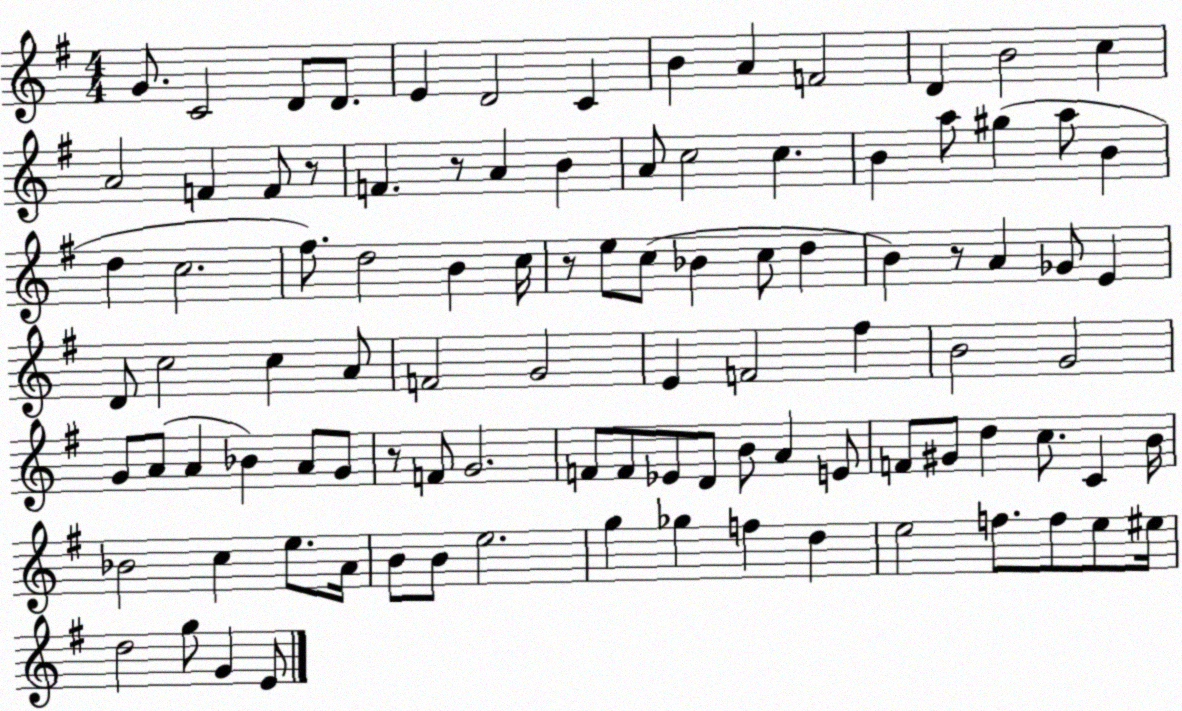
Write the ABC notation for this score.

X:1
T:
M:4/4
L:1/8
K:G
G3/2 C4 D D3/2 | E2 D4 C2 | B2 A2 =F4 | D2 B4 c2 |
A4 =F2 =F z | =F3 z A2 B2 | A c4 c3 | B2 a (^g2 a B2 |
d2 c6 | f3/2) d4 B2 c/2 | z e (c _B2 c d2 | B2) z A2 _G E2 |
D c4 c2 A | =F4 G4 | E2 =F4 ^f2 | B4 G4 |
G (A A2 _B2) A G | z =F G6 | =F =F _E D B A2 =E | =F ^G d2 c3/2 C2 B/2 |
_B4 c2 e3/2 A/2 | B B e6 | g2 _g2 =f2 d2 | e4 =f3/2 =f e ^e/2 |
d4 g G2 E |]